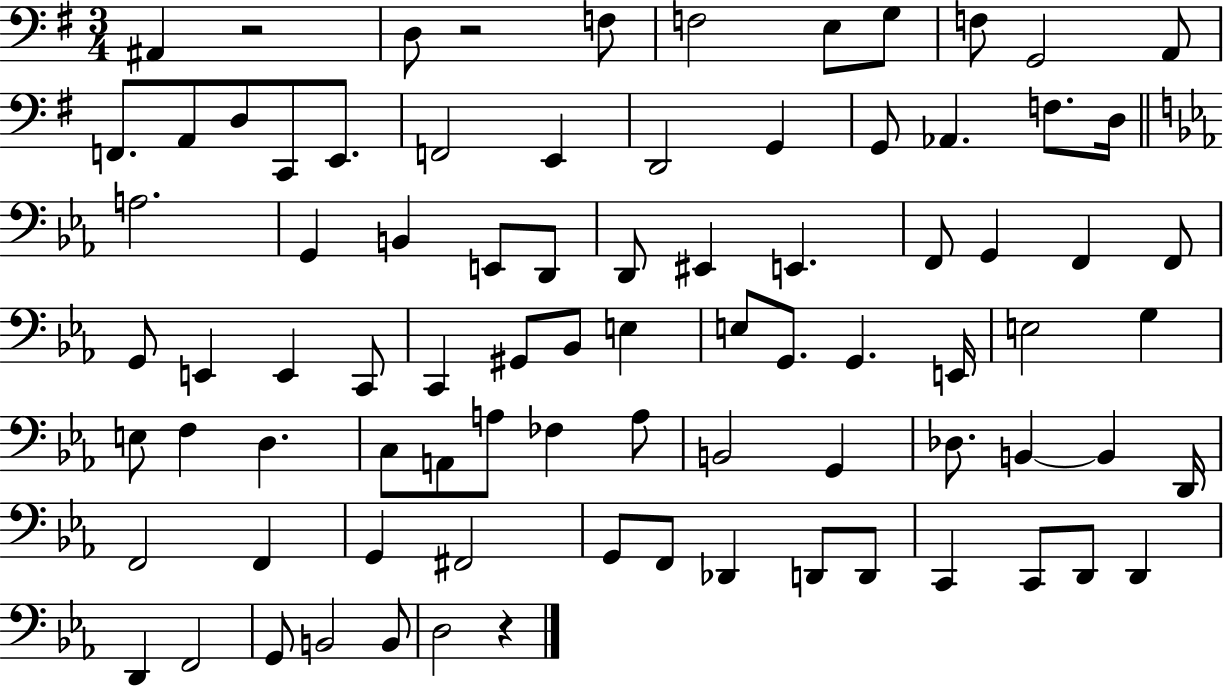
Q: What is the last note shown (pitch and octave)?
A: D3